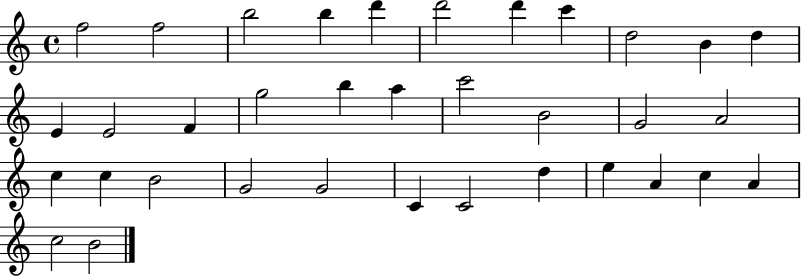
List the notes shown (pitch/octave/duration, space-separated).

F5/h F5/h B5/h B5/q D6/q D6/h D6/q C6/q D5/h B4/q D5/q E4/q E4/h F4/q G5/h B5/q A5/q C6/h B4/h G4/h A4/h C5/q C5/q B4/h G4/h G4/h C4/q C4/h D5/q E5/q A4/q C5/q A4/q C5/h B4/h